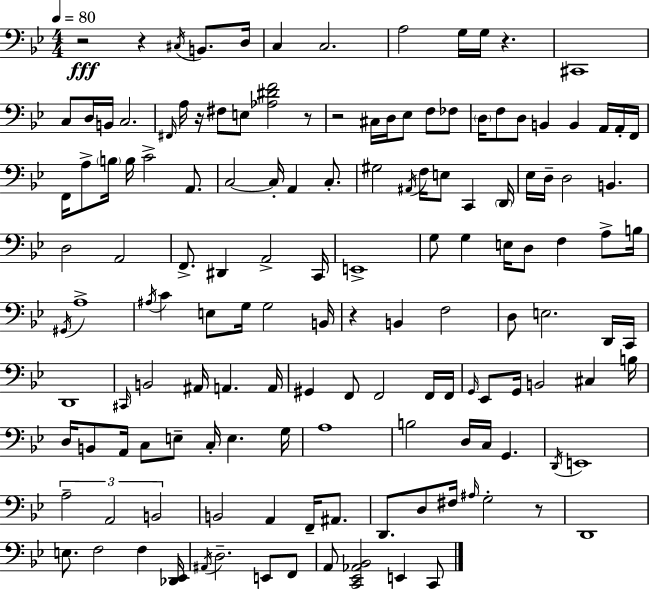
X:1
T:
M:4/4
L:1/8
Q:1/4=80
K:Bb clef=bass
!fff!z4 z2 {/^C,/2} =B,,3/2 D,/2 | C,2 C,6 | A,4 G,/2 G,/2 z3 | ^C,,8 |
C, D,/2 =B,,/2 C,6 | {^F,,/2} A,/2 z/2 ^F, =E, [_A,^D=F]4 z | z4 ^C,/2 D,/2 E, F, _F, | D,/2 F, D, =B,,2 =B,,2 A,,/2 .A,,/2 F,,/2 |
F,,/2 !accent!A, =B,/2 =B,/2 !accent!C4 A,,3/2 | C,4- .C,/2 A,,2 .C,3/2 | ^G,4 {/^A,,/2} F,/2 =E, C,,2 D,,/2 | E,/2 !tenuto!D,/2 D,4 =B,,3 |
D,4 A,,4 | !accent!F,,3/2 ^D,,2 !accent!A,,4 C,,/2 | !accent!=E,,8 | G, G,2 =E,/2 D, F,2 !accent!A, =B,/2 |
{/^G,,/2} !accent!A,8 | {/^A,/2} C2 =E, G,/2 G,4 =B,,/2 | z2 =B,,2 F,4 | D, =E,6 D,,/2 C,,/2 |
D,,8 | {^C,,/2} =B,,4 ^A,,/2 =A,,3 =A,,/2 | ^G,,2 F,, F,,4 F,,/2 F,,/2 | {G,,/2} E,, G,,/2 =B,,4 ^C,2 =B,/2 |
D,/2 =B,, A,,/2 C, !tenuto!=E, .C,/2 =E,3 G,/2 | A,8 | =B,4 D,/2 C,/2 G,,3 | {/D,,/2} =E,,8 |
(3!tenuto!A,4 A,,4 =B,,4 | =B,,4 A,,2 !tenuto!F,,/2 ^A,,3/2 | D,,3/2 D, ^F,/2 {^A,/2} .G,4 z | D,,8 |
=E,3/2 F,4 F,2 [_D,,_E,,]/2 | {/^A,,/2} !tenuto!D,6 =E,, F,, | A,, [C,,E,,_A,,B,,]4 =E,,2 C,, |]